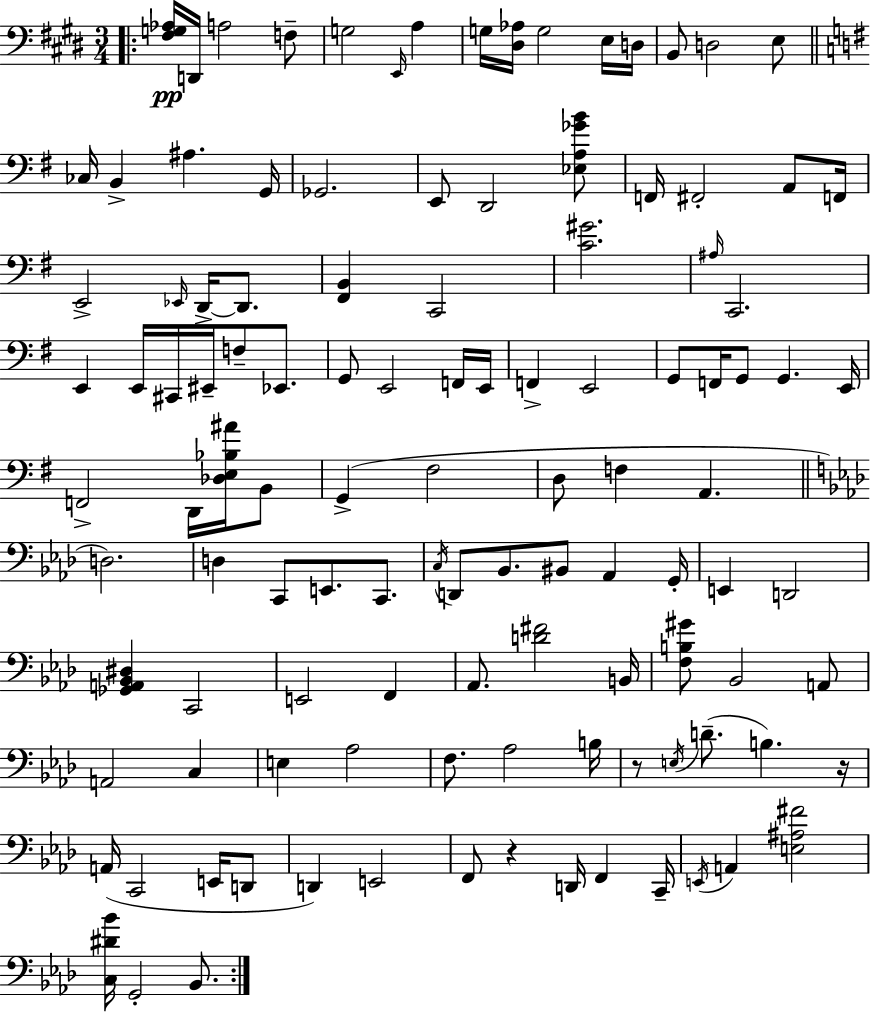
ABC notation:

X:1
T:
M:3/4
L:1/8
K:E clef=bass
|: !pp![F,=G,_A,]/2 =D,,/2 =A,4 !tenuto!=F, | =G,4 {E,,/2} A,2 | =G,/2 [D,_A,]/2 =G,4 E,/2 =D,/2 | B,, =D,4 E, ||
K:Em clef=bass
_C,/2 !accent!B,,2 ^A,3 G,,/2 | _G,,6 | E,, D,,4 [_E,A,_GB] | =F,,/2 .^F,,4 A,, =F,,/2 |
!accent!E,,4 {_E,,/2} !accent!D,,/2- D,,3/2 | [F,,B,,]2 C,,4 | [C^G]6 | {^A,/2} C,,6 |
E,,2 E,,/2 ^C,,/2 !tenuto!^E,,/2 !tenuto!=F, _E,,3/2 | G,, E,,4 =F,,/2 E,,/2 | !accent!=F,,2 E,,4 | G,, =F,,/2 G,, G,,3 E,,/2 |
!accent!=F,,4 D,,/2 [_D,E,_B,^A]/2 =B,, | (!accent!G,,2 F,4 | D, =F,2 A,,3 ||
K:Ab clef=bass
=D,6) | =D,2 C,, =E,,3/2 C,,3/2 | {/C,/2} =D,, B,,3/2 ^B,, A,,2 .G,,/2 | =E,,2 =D,,4 |
[_G,,=A,,B,,^D,]2 C,,4 | =E,,4 F,,2 | A,,3/2 [=D^F]4 =B,,/2 | [F,=B,^G] _B,,4 =A,, |
=A,,4 C,2 | =E,2 A,4 | F,3/2 A,4 =B,/2 | z {/=E,/2} (!tenuto!=D3/2 =B,3) z/2 |
(=A,,/2 C,,4 =E,,/2 =D,, | =D,,2) =E,,4 | F,, z2 =D,,/2 F,,2 !tenuto!C,,/2 | {/=E,,/2} =A,,2 [=E,^A,^F]4 |
[C,^DB]/2 .G,,4 B,,3/2 :|